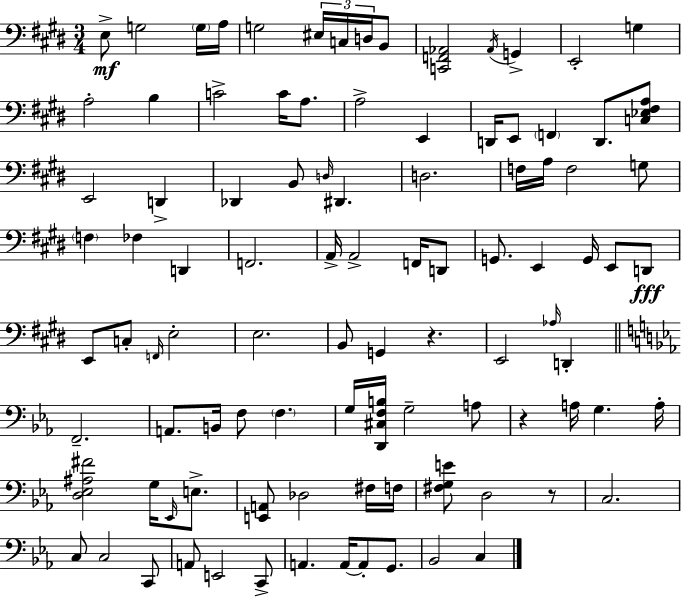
{
  \clef bass
  \numericTimeSignature
  \time 3/4
  \key e \major
  e8->\mf g2 \parenthesize g16 a16 | g2 \tuplet 3/2 { eis16 c16 d16 } b,8 | <c, f, aes,>2 \acciaccatura { aes,16 } g,4-> | e,2-. g4 | \break a2-. b4 | c'2-> c'16 a8. | a2-> e,4 | d,16 e,8 \parenthesize f,4 d,8. <c ees fis a>8 | \break e,2 d,4-> | des,4 b,8 \grace { d16 } dis,4. | d2. | f16 a16 f2 g8 | \break \parenthesize f4 fes4 d,4 | f,2. | a,16-> a,2-> f,16 d,8 | g,8. e,4 g,16 e,8 d,8\fff | \break e,8 c8-. \grace { f,16 } e2-. | e2. | b,8 g,4 r4. | e,2 \grace { aes16 } d,4-. | \break \bar "||" \break \key ees \major f,2.-- | a,8. b,16 f8 \parenthesize f4. | g16 <d, cis f b>16 g2-- a8 | r4 a16 g4. a16-. | \break <d ees ais fis'>2 g16 \grace { ees,16 } e8.-> | <e, a,>8 des2 fis16 f16 | <fis g e'>8 d2 r8 | c2. | \break c8 c2 c,8 | a,8 e,2 c,8-> | a,4. a,16~ a,8-. g,8. | bes,2 c4 | \break \bar "|."
}